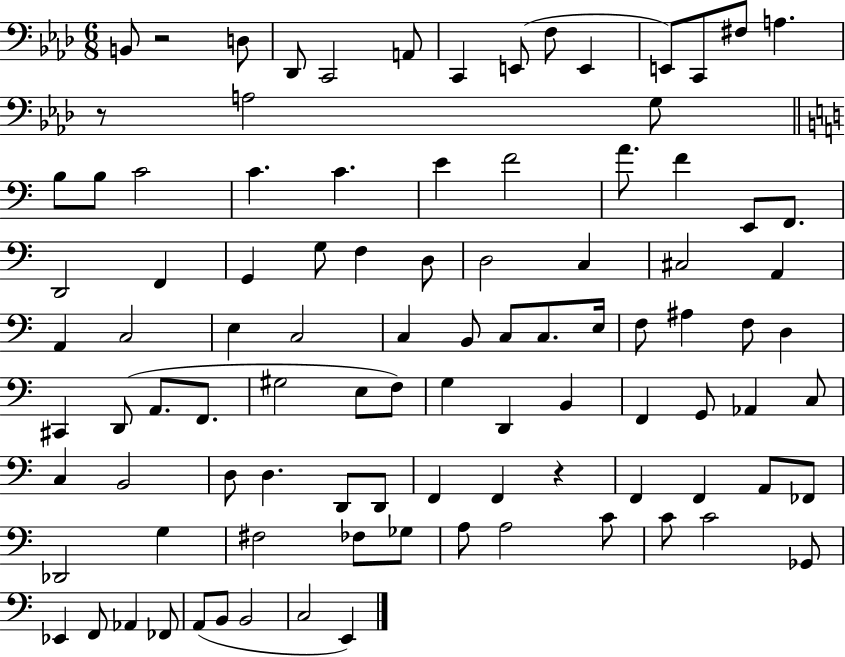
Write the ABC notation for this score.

X:1
T:
M:6/8
L:1/8
K:Ab clef=bass
=B,, z4 =D, | D,, C,,4 =A,, | C,,2 (=E,, F, =E,,2 | =E,,) C,, ^F, =A,3 |
z =A,4 G, ||
K:C clef=bass
B, B, C4 | C3 C3 | E2 F4 | A3/2 F2 E,, F,,3/2 |
D,,4 F,,2 | G,,2 G, F,2 D, | D,4 C,2 | ^C,4 A,,2 |
A,,2 C,4 | E,2 C,4 | C,2 B,, C, C,3/2 E,/2 | F, ^A,2 F, D,2 |
^C,,2 (D,, A,,3/2 F,,3/2 | ^G,4 E, F,) | G,2 D,,2 B,,2 | F,,2 G,, _A,,2 C, |
C,2 B,,4 | D, D,3 D,, D,, | F,,2 F,,2 z2 | F,,2 F,,2 A,, _F,, |
_D,,4 G,2 | ^F,4 _F, _G, | A, A,4 C | C C4 _G,, |
_E,,2 F,, _A,,2 _F,, | (A,, B,, B,,4 | C,4 E,,2) |]